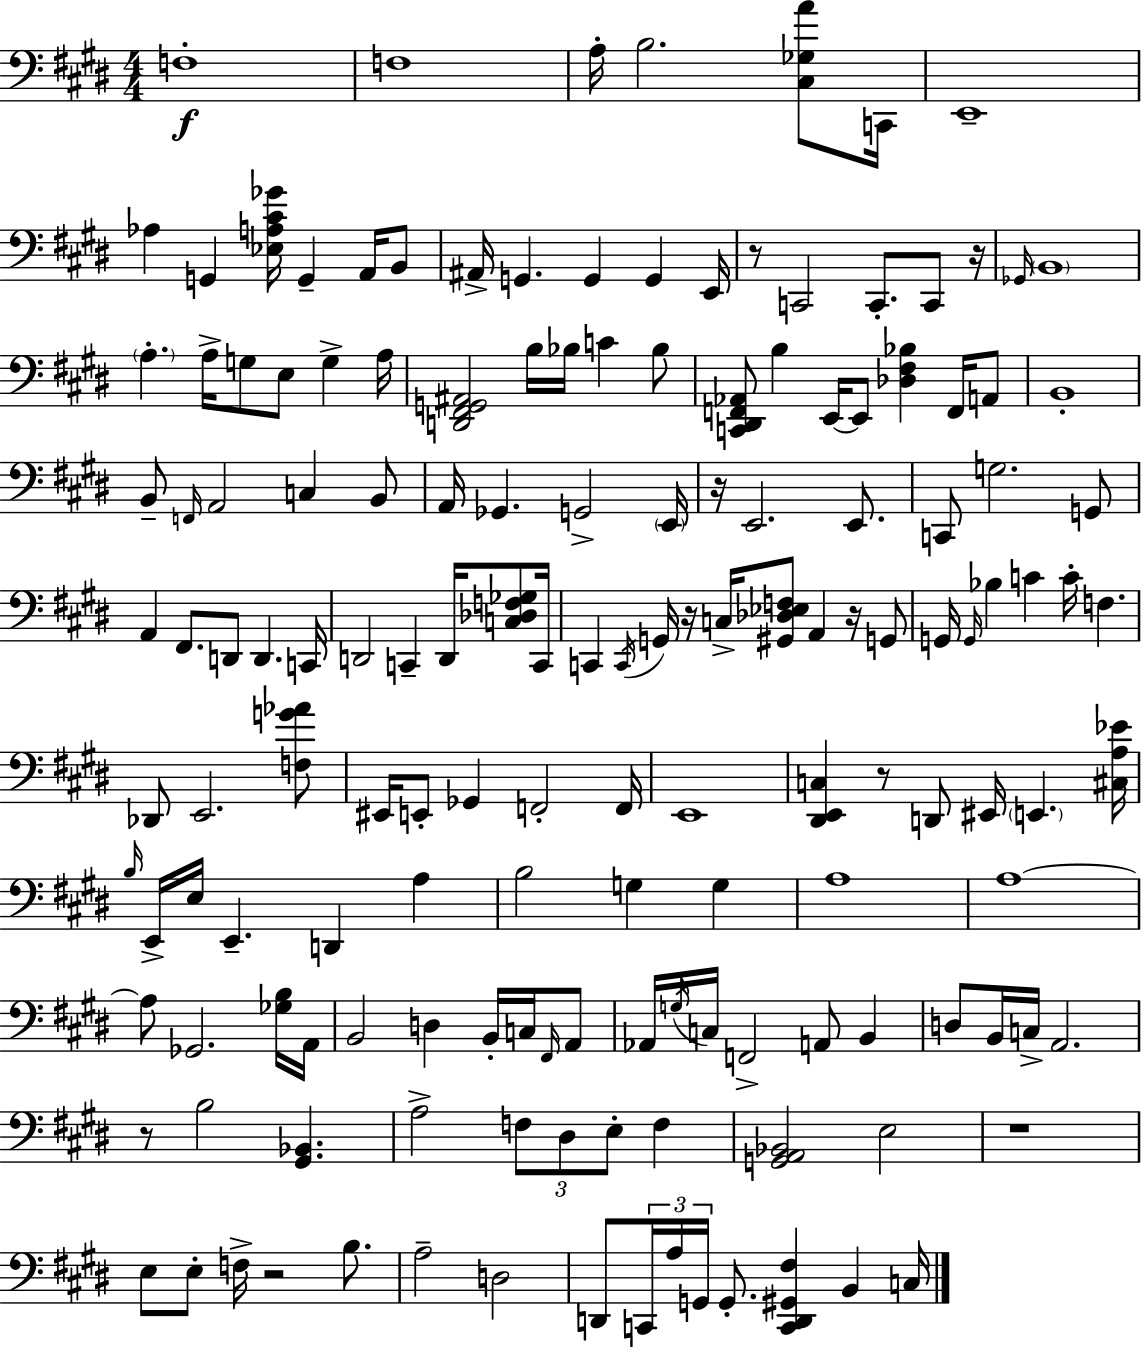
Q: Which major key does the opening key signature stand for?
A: E major